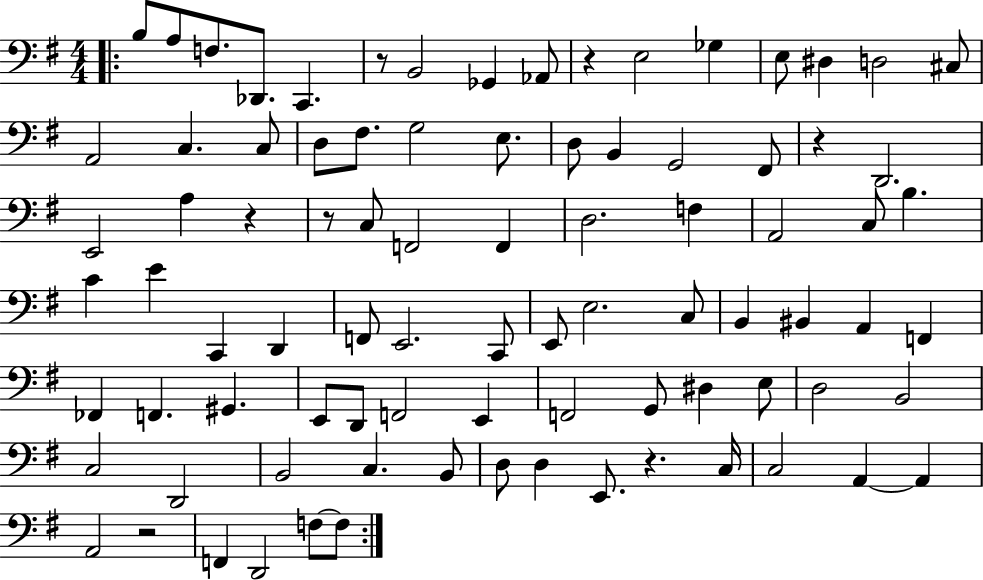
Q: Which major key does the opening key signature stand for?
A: G major